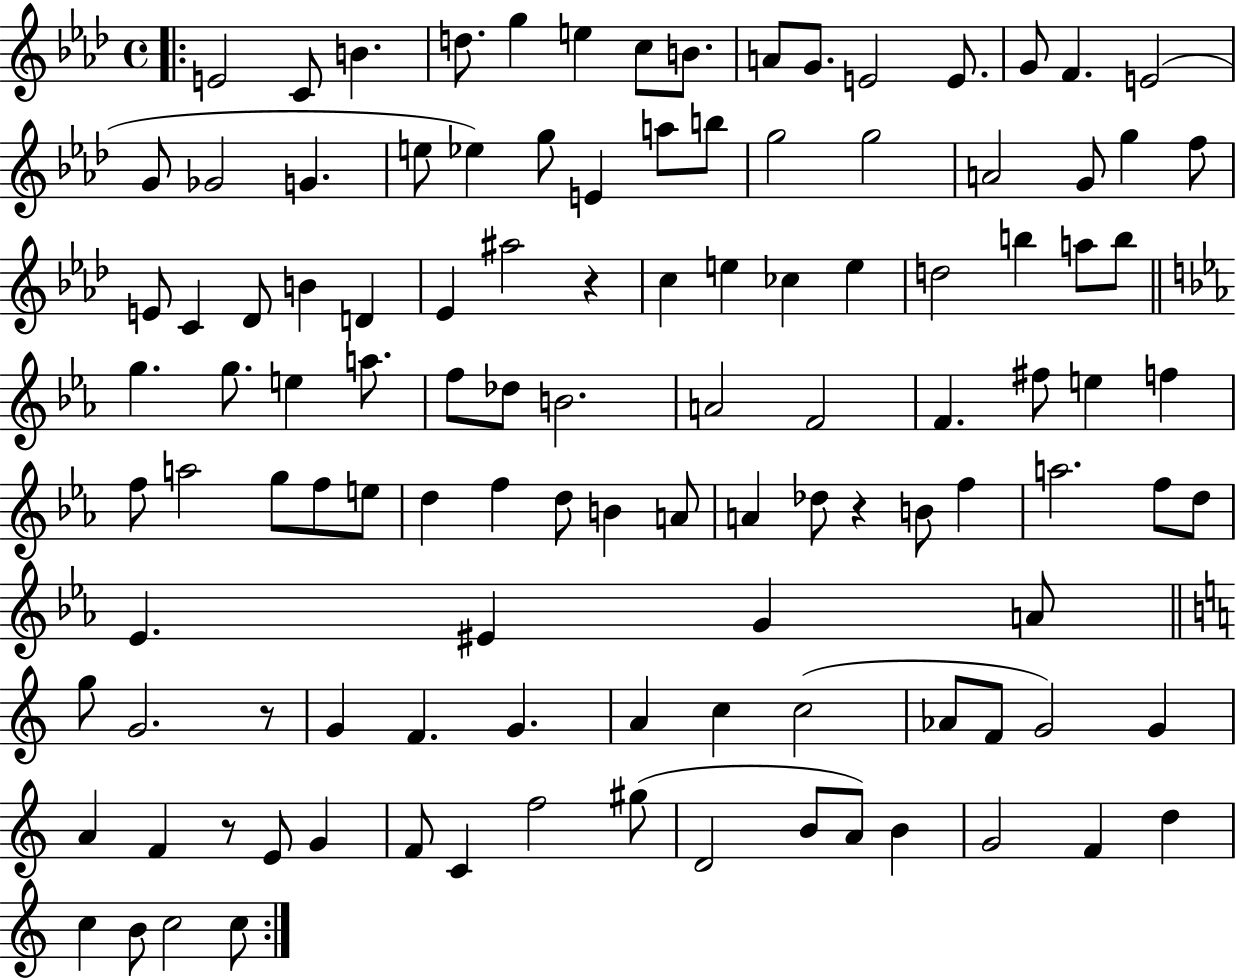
{
  \clef treble
  \time 4/4
  \defaultTimeSignature
  \key aes \major
  \repeat volta 2 { \bar ".|:" e'2 c'8 b'4. | d''8. g''4 e''4 c''8 b'8. | a'8 g'8. e'2 e'8. | g'8 f'4. e'2( | \break g'8 ges'2 g'4. | e''8 ees''4) g''8 e'4 a''8 b''8 | g''2 g''2 | a'2 g'8 g''4 f''8 | \break e'8 c'4 des'8 b'4 d'4 | ees'4 ais''2 r4 | c''4 e''4 ces''4 e''4 | d''2 b''4 a''8 b''8 | \break \bar "||" \break \key ees \major g''4. g''8. e''4 a''8. | f''8 des''8 b'2. | a'2 f'2 | f'4. fis''8 e''4 f''4 | \break f''8 a''2 g''8 f''8 e''8 | d''4 f''4 d''8 b'4 a'8 | a'4 des''8 r4 b'8 f''4 | a''2. f''8 d''8 | \break ees'4. eis'4 g'4 a'8 | \bar "||" \break \key c \major g''8 g'2. r8 | g'4 f'4. g'4. | a'4 c''4 c''2( | aes'8 f'8 g'2) g'4 | \break a'4 f'4 r8 e'8 g'4 | f'8 c'4 f''2 gis''8( | d'2 b'8 a'8) b'4 | g'2 f'4 d''4 | \break c''4 b'8 c''2 c''8 | }
}